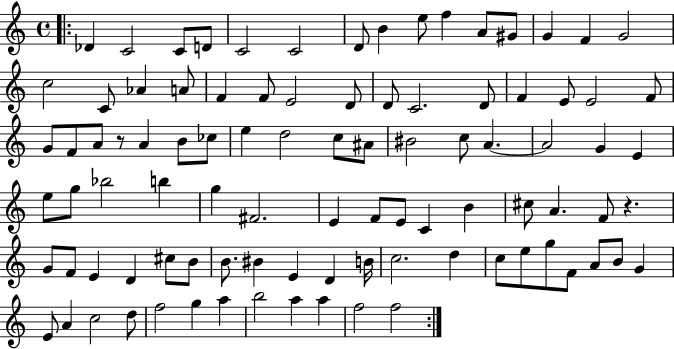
{
  \clef treble
  \time 4/4
  \defaultTimeSignature
  \key c \major
  \repeat volta 2 { \bar ".|:" des'4 c'2 c'8 d'8 | c'2 c'2 | d'8 b'4 e''8 f''4 a'8 gis'8 | g'4 f'4 g'2 | \break c''2 c'8 aes'4 a'8 | f'4 f'8 e'2 d'8 | d'8 c'2. d'8 | f'4 e'8 e'2 f'8 | \break g'8 f'8 a'8 r8 a'4 b'8 ces''8 | e''4 d''2 c''8 ais'8 | bis'2 c''8 a'4.~ | a'2 g'4 e'4 | \break e''8 g''8 bes''2 b''4 | g''4 fis'2. | e'4 f'8 e'8 c'4 b'4 | cis''8 a'4. f'8 r4. | \break g'8 f'8 e'4 d'4 cis''8 b'8 | b'8. bis'4 e'4 d'4 b'16 | c''2. d''4 | c''8 e''8 g''8 f'8 a'8 b'8 g'4 | \break e'8 a'4 c''2 d''8 | f''2 g''4 a''4 | b''2 a''4 a''4 | f''2 f''2 | \break }
}